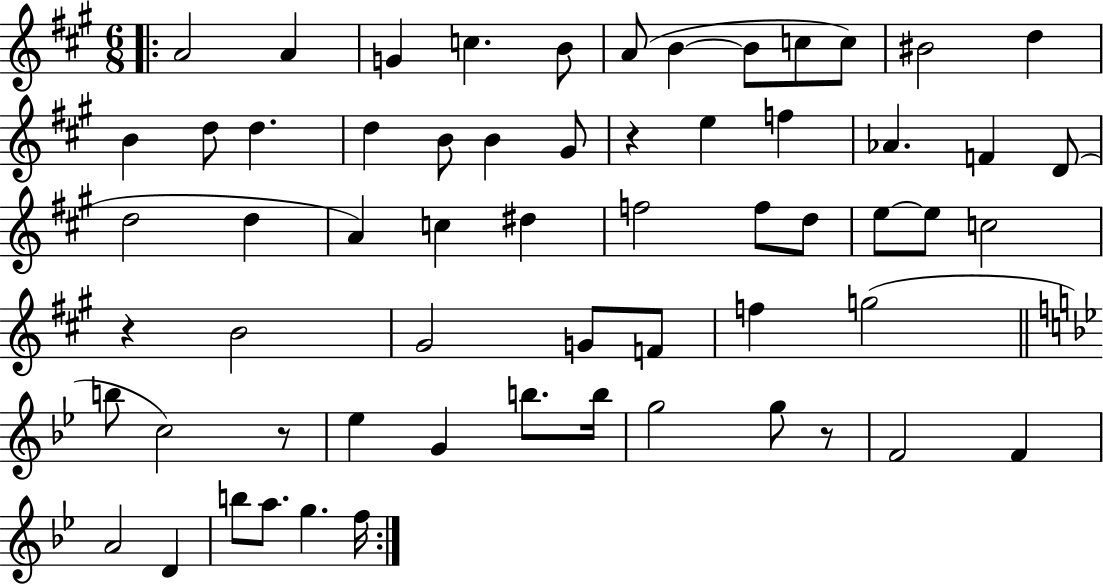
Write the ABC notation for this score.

X:1
T:
M:6/8
L:1/8
K:A
|: A4 A2 | =G2 =c3 B | (A B2- B =c =c) | ^B4 d2 |
B2 d d3 | d2 B B2 G | z2 e2 =f2 | _A3 =F2 (D |
d4 d2 | A2) =c2 ^d2 | =f4 =f d | e- e =c4 |
z2 B4 | G4 =G =F | =f2 (=g4 ||
K:Bb
=b c4) z | e2 G2 =b3/2 =b/2 | g4 g z | F4 F2 |
A4 D2 | =b a3/2 g3 f/2 :|